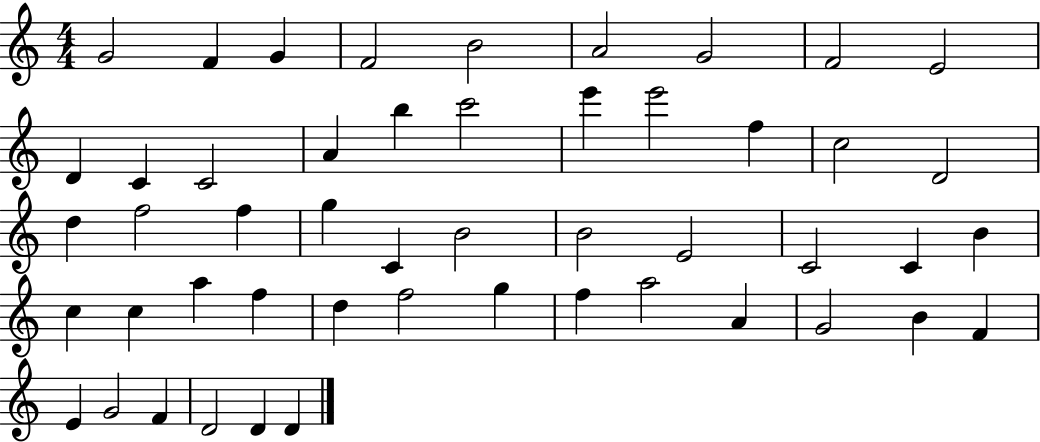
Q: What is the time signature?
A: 4/4